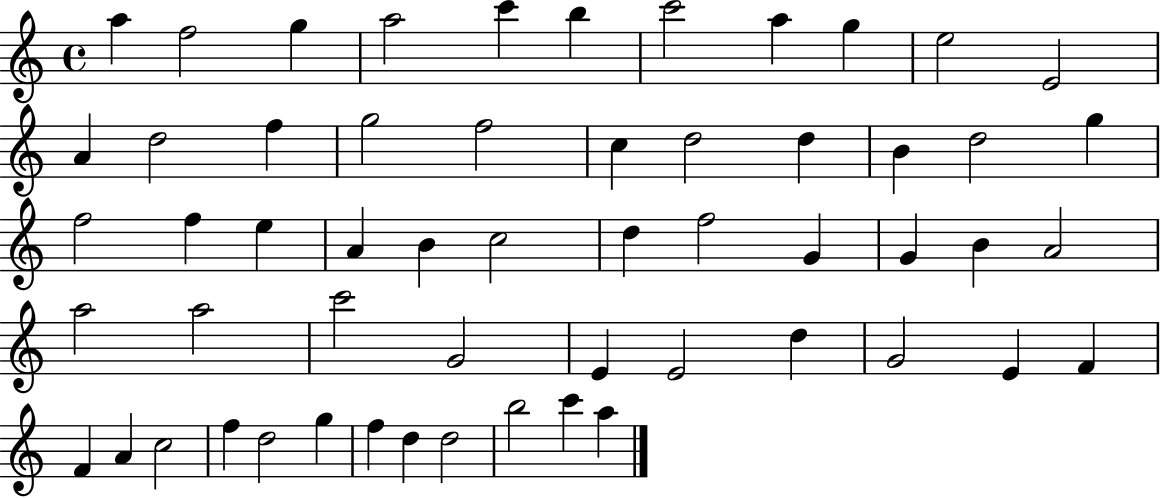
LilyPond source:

{
  \clef treble
  \time 4/4
  \defaultTimeSignature
  \key c \major
  a''4 f''2 g''4 | a''2 c'''4 b''4 | c'''2 a''4 g''4 | e''2 e'2 | \break a'4 d''2 f''4 | g''2 f''2 | c''4 d''2 d''4 | b'4 d''2 g''4 | \break f''2 f''4 e''4 | a'4 b'4 c''2 | d''4 f''2 g'4 | g'4 b'4 a'2 | \break a''2 a''2 | c'''2 g'2 | e'4 e'2 d''4 | g'2 e'4 f'4 | \break f'4 a'4 c''2 | f''4 d''2 g''4 | f''4 d''4 d''2 | b''2 c'''4 a''4 | \break \bar "|."
}